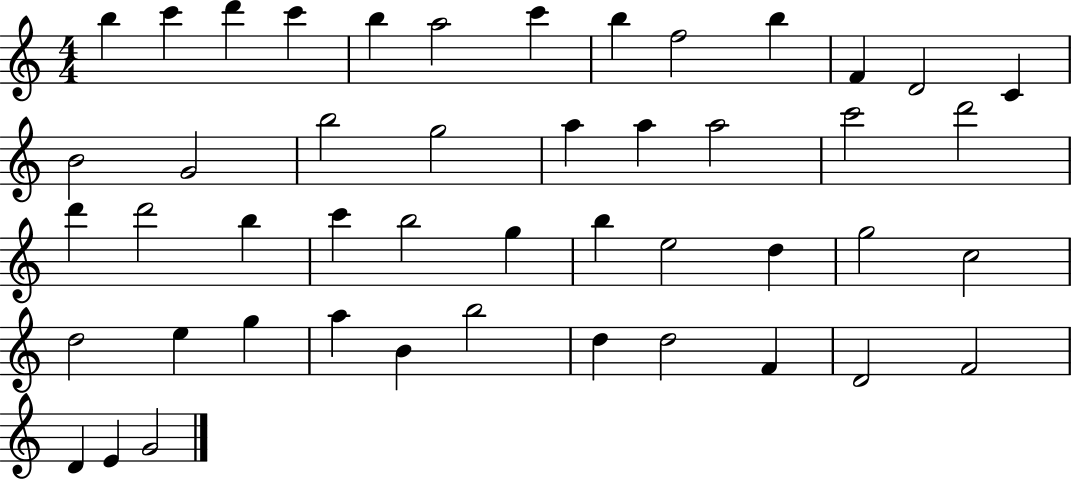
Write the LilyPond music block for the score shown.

{
  \clef treble
  \numericTimeSignature
  \time 4/4
  \key c \major
  b''4 c'''4 d'''4 c'''4 | b''4 a''2 c'''4 | b''4 f''2 b''4 | f'4 d'2 c'4 | \break b'2 g'2 | b''2 g''2 | a''4 a''4 a''2 | c'''2 d'''2 | \break d'''4 d'''2 b''4 | c'''4 b''2 g''4 | b''4 e''2 d''4 | g''2 c''2 | \break d''2 e''4 g''4 | a''4 b'4 b''2 | d''4 d''2 f'4 | d'2 f'2 | \break d'4 e'4 g'2 | \bar "|."
}